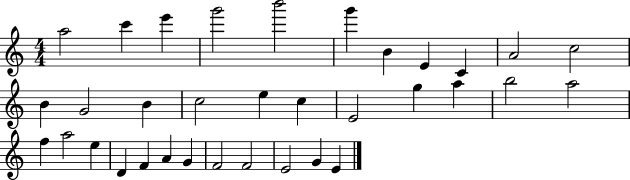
X:1
T:
M:4/4
L:1/8
K:C
a4 c'2 e'2 | g'4 b'4 | g'2 B2 E2 C2 | A4 c4 |
B2 G4 B2 | c4 e2 c2 | E4 g2 a2 | b4 a4 |
f2 a4 e2 | D2 F2 A2 G2 | F4 F4 | E4 G2 E2 |]